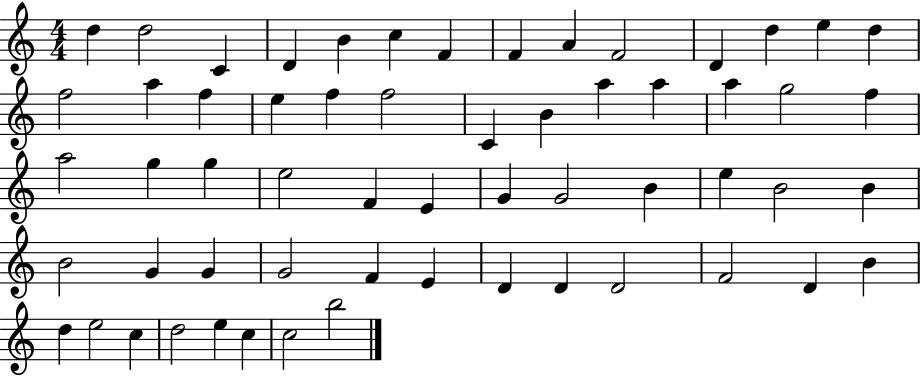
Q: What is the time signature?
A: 4/4